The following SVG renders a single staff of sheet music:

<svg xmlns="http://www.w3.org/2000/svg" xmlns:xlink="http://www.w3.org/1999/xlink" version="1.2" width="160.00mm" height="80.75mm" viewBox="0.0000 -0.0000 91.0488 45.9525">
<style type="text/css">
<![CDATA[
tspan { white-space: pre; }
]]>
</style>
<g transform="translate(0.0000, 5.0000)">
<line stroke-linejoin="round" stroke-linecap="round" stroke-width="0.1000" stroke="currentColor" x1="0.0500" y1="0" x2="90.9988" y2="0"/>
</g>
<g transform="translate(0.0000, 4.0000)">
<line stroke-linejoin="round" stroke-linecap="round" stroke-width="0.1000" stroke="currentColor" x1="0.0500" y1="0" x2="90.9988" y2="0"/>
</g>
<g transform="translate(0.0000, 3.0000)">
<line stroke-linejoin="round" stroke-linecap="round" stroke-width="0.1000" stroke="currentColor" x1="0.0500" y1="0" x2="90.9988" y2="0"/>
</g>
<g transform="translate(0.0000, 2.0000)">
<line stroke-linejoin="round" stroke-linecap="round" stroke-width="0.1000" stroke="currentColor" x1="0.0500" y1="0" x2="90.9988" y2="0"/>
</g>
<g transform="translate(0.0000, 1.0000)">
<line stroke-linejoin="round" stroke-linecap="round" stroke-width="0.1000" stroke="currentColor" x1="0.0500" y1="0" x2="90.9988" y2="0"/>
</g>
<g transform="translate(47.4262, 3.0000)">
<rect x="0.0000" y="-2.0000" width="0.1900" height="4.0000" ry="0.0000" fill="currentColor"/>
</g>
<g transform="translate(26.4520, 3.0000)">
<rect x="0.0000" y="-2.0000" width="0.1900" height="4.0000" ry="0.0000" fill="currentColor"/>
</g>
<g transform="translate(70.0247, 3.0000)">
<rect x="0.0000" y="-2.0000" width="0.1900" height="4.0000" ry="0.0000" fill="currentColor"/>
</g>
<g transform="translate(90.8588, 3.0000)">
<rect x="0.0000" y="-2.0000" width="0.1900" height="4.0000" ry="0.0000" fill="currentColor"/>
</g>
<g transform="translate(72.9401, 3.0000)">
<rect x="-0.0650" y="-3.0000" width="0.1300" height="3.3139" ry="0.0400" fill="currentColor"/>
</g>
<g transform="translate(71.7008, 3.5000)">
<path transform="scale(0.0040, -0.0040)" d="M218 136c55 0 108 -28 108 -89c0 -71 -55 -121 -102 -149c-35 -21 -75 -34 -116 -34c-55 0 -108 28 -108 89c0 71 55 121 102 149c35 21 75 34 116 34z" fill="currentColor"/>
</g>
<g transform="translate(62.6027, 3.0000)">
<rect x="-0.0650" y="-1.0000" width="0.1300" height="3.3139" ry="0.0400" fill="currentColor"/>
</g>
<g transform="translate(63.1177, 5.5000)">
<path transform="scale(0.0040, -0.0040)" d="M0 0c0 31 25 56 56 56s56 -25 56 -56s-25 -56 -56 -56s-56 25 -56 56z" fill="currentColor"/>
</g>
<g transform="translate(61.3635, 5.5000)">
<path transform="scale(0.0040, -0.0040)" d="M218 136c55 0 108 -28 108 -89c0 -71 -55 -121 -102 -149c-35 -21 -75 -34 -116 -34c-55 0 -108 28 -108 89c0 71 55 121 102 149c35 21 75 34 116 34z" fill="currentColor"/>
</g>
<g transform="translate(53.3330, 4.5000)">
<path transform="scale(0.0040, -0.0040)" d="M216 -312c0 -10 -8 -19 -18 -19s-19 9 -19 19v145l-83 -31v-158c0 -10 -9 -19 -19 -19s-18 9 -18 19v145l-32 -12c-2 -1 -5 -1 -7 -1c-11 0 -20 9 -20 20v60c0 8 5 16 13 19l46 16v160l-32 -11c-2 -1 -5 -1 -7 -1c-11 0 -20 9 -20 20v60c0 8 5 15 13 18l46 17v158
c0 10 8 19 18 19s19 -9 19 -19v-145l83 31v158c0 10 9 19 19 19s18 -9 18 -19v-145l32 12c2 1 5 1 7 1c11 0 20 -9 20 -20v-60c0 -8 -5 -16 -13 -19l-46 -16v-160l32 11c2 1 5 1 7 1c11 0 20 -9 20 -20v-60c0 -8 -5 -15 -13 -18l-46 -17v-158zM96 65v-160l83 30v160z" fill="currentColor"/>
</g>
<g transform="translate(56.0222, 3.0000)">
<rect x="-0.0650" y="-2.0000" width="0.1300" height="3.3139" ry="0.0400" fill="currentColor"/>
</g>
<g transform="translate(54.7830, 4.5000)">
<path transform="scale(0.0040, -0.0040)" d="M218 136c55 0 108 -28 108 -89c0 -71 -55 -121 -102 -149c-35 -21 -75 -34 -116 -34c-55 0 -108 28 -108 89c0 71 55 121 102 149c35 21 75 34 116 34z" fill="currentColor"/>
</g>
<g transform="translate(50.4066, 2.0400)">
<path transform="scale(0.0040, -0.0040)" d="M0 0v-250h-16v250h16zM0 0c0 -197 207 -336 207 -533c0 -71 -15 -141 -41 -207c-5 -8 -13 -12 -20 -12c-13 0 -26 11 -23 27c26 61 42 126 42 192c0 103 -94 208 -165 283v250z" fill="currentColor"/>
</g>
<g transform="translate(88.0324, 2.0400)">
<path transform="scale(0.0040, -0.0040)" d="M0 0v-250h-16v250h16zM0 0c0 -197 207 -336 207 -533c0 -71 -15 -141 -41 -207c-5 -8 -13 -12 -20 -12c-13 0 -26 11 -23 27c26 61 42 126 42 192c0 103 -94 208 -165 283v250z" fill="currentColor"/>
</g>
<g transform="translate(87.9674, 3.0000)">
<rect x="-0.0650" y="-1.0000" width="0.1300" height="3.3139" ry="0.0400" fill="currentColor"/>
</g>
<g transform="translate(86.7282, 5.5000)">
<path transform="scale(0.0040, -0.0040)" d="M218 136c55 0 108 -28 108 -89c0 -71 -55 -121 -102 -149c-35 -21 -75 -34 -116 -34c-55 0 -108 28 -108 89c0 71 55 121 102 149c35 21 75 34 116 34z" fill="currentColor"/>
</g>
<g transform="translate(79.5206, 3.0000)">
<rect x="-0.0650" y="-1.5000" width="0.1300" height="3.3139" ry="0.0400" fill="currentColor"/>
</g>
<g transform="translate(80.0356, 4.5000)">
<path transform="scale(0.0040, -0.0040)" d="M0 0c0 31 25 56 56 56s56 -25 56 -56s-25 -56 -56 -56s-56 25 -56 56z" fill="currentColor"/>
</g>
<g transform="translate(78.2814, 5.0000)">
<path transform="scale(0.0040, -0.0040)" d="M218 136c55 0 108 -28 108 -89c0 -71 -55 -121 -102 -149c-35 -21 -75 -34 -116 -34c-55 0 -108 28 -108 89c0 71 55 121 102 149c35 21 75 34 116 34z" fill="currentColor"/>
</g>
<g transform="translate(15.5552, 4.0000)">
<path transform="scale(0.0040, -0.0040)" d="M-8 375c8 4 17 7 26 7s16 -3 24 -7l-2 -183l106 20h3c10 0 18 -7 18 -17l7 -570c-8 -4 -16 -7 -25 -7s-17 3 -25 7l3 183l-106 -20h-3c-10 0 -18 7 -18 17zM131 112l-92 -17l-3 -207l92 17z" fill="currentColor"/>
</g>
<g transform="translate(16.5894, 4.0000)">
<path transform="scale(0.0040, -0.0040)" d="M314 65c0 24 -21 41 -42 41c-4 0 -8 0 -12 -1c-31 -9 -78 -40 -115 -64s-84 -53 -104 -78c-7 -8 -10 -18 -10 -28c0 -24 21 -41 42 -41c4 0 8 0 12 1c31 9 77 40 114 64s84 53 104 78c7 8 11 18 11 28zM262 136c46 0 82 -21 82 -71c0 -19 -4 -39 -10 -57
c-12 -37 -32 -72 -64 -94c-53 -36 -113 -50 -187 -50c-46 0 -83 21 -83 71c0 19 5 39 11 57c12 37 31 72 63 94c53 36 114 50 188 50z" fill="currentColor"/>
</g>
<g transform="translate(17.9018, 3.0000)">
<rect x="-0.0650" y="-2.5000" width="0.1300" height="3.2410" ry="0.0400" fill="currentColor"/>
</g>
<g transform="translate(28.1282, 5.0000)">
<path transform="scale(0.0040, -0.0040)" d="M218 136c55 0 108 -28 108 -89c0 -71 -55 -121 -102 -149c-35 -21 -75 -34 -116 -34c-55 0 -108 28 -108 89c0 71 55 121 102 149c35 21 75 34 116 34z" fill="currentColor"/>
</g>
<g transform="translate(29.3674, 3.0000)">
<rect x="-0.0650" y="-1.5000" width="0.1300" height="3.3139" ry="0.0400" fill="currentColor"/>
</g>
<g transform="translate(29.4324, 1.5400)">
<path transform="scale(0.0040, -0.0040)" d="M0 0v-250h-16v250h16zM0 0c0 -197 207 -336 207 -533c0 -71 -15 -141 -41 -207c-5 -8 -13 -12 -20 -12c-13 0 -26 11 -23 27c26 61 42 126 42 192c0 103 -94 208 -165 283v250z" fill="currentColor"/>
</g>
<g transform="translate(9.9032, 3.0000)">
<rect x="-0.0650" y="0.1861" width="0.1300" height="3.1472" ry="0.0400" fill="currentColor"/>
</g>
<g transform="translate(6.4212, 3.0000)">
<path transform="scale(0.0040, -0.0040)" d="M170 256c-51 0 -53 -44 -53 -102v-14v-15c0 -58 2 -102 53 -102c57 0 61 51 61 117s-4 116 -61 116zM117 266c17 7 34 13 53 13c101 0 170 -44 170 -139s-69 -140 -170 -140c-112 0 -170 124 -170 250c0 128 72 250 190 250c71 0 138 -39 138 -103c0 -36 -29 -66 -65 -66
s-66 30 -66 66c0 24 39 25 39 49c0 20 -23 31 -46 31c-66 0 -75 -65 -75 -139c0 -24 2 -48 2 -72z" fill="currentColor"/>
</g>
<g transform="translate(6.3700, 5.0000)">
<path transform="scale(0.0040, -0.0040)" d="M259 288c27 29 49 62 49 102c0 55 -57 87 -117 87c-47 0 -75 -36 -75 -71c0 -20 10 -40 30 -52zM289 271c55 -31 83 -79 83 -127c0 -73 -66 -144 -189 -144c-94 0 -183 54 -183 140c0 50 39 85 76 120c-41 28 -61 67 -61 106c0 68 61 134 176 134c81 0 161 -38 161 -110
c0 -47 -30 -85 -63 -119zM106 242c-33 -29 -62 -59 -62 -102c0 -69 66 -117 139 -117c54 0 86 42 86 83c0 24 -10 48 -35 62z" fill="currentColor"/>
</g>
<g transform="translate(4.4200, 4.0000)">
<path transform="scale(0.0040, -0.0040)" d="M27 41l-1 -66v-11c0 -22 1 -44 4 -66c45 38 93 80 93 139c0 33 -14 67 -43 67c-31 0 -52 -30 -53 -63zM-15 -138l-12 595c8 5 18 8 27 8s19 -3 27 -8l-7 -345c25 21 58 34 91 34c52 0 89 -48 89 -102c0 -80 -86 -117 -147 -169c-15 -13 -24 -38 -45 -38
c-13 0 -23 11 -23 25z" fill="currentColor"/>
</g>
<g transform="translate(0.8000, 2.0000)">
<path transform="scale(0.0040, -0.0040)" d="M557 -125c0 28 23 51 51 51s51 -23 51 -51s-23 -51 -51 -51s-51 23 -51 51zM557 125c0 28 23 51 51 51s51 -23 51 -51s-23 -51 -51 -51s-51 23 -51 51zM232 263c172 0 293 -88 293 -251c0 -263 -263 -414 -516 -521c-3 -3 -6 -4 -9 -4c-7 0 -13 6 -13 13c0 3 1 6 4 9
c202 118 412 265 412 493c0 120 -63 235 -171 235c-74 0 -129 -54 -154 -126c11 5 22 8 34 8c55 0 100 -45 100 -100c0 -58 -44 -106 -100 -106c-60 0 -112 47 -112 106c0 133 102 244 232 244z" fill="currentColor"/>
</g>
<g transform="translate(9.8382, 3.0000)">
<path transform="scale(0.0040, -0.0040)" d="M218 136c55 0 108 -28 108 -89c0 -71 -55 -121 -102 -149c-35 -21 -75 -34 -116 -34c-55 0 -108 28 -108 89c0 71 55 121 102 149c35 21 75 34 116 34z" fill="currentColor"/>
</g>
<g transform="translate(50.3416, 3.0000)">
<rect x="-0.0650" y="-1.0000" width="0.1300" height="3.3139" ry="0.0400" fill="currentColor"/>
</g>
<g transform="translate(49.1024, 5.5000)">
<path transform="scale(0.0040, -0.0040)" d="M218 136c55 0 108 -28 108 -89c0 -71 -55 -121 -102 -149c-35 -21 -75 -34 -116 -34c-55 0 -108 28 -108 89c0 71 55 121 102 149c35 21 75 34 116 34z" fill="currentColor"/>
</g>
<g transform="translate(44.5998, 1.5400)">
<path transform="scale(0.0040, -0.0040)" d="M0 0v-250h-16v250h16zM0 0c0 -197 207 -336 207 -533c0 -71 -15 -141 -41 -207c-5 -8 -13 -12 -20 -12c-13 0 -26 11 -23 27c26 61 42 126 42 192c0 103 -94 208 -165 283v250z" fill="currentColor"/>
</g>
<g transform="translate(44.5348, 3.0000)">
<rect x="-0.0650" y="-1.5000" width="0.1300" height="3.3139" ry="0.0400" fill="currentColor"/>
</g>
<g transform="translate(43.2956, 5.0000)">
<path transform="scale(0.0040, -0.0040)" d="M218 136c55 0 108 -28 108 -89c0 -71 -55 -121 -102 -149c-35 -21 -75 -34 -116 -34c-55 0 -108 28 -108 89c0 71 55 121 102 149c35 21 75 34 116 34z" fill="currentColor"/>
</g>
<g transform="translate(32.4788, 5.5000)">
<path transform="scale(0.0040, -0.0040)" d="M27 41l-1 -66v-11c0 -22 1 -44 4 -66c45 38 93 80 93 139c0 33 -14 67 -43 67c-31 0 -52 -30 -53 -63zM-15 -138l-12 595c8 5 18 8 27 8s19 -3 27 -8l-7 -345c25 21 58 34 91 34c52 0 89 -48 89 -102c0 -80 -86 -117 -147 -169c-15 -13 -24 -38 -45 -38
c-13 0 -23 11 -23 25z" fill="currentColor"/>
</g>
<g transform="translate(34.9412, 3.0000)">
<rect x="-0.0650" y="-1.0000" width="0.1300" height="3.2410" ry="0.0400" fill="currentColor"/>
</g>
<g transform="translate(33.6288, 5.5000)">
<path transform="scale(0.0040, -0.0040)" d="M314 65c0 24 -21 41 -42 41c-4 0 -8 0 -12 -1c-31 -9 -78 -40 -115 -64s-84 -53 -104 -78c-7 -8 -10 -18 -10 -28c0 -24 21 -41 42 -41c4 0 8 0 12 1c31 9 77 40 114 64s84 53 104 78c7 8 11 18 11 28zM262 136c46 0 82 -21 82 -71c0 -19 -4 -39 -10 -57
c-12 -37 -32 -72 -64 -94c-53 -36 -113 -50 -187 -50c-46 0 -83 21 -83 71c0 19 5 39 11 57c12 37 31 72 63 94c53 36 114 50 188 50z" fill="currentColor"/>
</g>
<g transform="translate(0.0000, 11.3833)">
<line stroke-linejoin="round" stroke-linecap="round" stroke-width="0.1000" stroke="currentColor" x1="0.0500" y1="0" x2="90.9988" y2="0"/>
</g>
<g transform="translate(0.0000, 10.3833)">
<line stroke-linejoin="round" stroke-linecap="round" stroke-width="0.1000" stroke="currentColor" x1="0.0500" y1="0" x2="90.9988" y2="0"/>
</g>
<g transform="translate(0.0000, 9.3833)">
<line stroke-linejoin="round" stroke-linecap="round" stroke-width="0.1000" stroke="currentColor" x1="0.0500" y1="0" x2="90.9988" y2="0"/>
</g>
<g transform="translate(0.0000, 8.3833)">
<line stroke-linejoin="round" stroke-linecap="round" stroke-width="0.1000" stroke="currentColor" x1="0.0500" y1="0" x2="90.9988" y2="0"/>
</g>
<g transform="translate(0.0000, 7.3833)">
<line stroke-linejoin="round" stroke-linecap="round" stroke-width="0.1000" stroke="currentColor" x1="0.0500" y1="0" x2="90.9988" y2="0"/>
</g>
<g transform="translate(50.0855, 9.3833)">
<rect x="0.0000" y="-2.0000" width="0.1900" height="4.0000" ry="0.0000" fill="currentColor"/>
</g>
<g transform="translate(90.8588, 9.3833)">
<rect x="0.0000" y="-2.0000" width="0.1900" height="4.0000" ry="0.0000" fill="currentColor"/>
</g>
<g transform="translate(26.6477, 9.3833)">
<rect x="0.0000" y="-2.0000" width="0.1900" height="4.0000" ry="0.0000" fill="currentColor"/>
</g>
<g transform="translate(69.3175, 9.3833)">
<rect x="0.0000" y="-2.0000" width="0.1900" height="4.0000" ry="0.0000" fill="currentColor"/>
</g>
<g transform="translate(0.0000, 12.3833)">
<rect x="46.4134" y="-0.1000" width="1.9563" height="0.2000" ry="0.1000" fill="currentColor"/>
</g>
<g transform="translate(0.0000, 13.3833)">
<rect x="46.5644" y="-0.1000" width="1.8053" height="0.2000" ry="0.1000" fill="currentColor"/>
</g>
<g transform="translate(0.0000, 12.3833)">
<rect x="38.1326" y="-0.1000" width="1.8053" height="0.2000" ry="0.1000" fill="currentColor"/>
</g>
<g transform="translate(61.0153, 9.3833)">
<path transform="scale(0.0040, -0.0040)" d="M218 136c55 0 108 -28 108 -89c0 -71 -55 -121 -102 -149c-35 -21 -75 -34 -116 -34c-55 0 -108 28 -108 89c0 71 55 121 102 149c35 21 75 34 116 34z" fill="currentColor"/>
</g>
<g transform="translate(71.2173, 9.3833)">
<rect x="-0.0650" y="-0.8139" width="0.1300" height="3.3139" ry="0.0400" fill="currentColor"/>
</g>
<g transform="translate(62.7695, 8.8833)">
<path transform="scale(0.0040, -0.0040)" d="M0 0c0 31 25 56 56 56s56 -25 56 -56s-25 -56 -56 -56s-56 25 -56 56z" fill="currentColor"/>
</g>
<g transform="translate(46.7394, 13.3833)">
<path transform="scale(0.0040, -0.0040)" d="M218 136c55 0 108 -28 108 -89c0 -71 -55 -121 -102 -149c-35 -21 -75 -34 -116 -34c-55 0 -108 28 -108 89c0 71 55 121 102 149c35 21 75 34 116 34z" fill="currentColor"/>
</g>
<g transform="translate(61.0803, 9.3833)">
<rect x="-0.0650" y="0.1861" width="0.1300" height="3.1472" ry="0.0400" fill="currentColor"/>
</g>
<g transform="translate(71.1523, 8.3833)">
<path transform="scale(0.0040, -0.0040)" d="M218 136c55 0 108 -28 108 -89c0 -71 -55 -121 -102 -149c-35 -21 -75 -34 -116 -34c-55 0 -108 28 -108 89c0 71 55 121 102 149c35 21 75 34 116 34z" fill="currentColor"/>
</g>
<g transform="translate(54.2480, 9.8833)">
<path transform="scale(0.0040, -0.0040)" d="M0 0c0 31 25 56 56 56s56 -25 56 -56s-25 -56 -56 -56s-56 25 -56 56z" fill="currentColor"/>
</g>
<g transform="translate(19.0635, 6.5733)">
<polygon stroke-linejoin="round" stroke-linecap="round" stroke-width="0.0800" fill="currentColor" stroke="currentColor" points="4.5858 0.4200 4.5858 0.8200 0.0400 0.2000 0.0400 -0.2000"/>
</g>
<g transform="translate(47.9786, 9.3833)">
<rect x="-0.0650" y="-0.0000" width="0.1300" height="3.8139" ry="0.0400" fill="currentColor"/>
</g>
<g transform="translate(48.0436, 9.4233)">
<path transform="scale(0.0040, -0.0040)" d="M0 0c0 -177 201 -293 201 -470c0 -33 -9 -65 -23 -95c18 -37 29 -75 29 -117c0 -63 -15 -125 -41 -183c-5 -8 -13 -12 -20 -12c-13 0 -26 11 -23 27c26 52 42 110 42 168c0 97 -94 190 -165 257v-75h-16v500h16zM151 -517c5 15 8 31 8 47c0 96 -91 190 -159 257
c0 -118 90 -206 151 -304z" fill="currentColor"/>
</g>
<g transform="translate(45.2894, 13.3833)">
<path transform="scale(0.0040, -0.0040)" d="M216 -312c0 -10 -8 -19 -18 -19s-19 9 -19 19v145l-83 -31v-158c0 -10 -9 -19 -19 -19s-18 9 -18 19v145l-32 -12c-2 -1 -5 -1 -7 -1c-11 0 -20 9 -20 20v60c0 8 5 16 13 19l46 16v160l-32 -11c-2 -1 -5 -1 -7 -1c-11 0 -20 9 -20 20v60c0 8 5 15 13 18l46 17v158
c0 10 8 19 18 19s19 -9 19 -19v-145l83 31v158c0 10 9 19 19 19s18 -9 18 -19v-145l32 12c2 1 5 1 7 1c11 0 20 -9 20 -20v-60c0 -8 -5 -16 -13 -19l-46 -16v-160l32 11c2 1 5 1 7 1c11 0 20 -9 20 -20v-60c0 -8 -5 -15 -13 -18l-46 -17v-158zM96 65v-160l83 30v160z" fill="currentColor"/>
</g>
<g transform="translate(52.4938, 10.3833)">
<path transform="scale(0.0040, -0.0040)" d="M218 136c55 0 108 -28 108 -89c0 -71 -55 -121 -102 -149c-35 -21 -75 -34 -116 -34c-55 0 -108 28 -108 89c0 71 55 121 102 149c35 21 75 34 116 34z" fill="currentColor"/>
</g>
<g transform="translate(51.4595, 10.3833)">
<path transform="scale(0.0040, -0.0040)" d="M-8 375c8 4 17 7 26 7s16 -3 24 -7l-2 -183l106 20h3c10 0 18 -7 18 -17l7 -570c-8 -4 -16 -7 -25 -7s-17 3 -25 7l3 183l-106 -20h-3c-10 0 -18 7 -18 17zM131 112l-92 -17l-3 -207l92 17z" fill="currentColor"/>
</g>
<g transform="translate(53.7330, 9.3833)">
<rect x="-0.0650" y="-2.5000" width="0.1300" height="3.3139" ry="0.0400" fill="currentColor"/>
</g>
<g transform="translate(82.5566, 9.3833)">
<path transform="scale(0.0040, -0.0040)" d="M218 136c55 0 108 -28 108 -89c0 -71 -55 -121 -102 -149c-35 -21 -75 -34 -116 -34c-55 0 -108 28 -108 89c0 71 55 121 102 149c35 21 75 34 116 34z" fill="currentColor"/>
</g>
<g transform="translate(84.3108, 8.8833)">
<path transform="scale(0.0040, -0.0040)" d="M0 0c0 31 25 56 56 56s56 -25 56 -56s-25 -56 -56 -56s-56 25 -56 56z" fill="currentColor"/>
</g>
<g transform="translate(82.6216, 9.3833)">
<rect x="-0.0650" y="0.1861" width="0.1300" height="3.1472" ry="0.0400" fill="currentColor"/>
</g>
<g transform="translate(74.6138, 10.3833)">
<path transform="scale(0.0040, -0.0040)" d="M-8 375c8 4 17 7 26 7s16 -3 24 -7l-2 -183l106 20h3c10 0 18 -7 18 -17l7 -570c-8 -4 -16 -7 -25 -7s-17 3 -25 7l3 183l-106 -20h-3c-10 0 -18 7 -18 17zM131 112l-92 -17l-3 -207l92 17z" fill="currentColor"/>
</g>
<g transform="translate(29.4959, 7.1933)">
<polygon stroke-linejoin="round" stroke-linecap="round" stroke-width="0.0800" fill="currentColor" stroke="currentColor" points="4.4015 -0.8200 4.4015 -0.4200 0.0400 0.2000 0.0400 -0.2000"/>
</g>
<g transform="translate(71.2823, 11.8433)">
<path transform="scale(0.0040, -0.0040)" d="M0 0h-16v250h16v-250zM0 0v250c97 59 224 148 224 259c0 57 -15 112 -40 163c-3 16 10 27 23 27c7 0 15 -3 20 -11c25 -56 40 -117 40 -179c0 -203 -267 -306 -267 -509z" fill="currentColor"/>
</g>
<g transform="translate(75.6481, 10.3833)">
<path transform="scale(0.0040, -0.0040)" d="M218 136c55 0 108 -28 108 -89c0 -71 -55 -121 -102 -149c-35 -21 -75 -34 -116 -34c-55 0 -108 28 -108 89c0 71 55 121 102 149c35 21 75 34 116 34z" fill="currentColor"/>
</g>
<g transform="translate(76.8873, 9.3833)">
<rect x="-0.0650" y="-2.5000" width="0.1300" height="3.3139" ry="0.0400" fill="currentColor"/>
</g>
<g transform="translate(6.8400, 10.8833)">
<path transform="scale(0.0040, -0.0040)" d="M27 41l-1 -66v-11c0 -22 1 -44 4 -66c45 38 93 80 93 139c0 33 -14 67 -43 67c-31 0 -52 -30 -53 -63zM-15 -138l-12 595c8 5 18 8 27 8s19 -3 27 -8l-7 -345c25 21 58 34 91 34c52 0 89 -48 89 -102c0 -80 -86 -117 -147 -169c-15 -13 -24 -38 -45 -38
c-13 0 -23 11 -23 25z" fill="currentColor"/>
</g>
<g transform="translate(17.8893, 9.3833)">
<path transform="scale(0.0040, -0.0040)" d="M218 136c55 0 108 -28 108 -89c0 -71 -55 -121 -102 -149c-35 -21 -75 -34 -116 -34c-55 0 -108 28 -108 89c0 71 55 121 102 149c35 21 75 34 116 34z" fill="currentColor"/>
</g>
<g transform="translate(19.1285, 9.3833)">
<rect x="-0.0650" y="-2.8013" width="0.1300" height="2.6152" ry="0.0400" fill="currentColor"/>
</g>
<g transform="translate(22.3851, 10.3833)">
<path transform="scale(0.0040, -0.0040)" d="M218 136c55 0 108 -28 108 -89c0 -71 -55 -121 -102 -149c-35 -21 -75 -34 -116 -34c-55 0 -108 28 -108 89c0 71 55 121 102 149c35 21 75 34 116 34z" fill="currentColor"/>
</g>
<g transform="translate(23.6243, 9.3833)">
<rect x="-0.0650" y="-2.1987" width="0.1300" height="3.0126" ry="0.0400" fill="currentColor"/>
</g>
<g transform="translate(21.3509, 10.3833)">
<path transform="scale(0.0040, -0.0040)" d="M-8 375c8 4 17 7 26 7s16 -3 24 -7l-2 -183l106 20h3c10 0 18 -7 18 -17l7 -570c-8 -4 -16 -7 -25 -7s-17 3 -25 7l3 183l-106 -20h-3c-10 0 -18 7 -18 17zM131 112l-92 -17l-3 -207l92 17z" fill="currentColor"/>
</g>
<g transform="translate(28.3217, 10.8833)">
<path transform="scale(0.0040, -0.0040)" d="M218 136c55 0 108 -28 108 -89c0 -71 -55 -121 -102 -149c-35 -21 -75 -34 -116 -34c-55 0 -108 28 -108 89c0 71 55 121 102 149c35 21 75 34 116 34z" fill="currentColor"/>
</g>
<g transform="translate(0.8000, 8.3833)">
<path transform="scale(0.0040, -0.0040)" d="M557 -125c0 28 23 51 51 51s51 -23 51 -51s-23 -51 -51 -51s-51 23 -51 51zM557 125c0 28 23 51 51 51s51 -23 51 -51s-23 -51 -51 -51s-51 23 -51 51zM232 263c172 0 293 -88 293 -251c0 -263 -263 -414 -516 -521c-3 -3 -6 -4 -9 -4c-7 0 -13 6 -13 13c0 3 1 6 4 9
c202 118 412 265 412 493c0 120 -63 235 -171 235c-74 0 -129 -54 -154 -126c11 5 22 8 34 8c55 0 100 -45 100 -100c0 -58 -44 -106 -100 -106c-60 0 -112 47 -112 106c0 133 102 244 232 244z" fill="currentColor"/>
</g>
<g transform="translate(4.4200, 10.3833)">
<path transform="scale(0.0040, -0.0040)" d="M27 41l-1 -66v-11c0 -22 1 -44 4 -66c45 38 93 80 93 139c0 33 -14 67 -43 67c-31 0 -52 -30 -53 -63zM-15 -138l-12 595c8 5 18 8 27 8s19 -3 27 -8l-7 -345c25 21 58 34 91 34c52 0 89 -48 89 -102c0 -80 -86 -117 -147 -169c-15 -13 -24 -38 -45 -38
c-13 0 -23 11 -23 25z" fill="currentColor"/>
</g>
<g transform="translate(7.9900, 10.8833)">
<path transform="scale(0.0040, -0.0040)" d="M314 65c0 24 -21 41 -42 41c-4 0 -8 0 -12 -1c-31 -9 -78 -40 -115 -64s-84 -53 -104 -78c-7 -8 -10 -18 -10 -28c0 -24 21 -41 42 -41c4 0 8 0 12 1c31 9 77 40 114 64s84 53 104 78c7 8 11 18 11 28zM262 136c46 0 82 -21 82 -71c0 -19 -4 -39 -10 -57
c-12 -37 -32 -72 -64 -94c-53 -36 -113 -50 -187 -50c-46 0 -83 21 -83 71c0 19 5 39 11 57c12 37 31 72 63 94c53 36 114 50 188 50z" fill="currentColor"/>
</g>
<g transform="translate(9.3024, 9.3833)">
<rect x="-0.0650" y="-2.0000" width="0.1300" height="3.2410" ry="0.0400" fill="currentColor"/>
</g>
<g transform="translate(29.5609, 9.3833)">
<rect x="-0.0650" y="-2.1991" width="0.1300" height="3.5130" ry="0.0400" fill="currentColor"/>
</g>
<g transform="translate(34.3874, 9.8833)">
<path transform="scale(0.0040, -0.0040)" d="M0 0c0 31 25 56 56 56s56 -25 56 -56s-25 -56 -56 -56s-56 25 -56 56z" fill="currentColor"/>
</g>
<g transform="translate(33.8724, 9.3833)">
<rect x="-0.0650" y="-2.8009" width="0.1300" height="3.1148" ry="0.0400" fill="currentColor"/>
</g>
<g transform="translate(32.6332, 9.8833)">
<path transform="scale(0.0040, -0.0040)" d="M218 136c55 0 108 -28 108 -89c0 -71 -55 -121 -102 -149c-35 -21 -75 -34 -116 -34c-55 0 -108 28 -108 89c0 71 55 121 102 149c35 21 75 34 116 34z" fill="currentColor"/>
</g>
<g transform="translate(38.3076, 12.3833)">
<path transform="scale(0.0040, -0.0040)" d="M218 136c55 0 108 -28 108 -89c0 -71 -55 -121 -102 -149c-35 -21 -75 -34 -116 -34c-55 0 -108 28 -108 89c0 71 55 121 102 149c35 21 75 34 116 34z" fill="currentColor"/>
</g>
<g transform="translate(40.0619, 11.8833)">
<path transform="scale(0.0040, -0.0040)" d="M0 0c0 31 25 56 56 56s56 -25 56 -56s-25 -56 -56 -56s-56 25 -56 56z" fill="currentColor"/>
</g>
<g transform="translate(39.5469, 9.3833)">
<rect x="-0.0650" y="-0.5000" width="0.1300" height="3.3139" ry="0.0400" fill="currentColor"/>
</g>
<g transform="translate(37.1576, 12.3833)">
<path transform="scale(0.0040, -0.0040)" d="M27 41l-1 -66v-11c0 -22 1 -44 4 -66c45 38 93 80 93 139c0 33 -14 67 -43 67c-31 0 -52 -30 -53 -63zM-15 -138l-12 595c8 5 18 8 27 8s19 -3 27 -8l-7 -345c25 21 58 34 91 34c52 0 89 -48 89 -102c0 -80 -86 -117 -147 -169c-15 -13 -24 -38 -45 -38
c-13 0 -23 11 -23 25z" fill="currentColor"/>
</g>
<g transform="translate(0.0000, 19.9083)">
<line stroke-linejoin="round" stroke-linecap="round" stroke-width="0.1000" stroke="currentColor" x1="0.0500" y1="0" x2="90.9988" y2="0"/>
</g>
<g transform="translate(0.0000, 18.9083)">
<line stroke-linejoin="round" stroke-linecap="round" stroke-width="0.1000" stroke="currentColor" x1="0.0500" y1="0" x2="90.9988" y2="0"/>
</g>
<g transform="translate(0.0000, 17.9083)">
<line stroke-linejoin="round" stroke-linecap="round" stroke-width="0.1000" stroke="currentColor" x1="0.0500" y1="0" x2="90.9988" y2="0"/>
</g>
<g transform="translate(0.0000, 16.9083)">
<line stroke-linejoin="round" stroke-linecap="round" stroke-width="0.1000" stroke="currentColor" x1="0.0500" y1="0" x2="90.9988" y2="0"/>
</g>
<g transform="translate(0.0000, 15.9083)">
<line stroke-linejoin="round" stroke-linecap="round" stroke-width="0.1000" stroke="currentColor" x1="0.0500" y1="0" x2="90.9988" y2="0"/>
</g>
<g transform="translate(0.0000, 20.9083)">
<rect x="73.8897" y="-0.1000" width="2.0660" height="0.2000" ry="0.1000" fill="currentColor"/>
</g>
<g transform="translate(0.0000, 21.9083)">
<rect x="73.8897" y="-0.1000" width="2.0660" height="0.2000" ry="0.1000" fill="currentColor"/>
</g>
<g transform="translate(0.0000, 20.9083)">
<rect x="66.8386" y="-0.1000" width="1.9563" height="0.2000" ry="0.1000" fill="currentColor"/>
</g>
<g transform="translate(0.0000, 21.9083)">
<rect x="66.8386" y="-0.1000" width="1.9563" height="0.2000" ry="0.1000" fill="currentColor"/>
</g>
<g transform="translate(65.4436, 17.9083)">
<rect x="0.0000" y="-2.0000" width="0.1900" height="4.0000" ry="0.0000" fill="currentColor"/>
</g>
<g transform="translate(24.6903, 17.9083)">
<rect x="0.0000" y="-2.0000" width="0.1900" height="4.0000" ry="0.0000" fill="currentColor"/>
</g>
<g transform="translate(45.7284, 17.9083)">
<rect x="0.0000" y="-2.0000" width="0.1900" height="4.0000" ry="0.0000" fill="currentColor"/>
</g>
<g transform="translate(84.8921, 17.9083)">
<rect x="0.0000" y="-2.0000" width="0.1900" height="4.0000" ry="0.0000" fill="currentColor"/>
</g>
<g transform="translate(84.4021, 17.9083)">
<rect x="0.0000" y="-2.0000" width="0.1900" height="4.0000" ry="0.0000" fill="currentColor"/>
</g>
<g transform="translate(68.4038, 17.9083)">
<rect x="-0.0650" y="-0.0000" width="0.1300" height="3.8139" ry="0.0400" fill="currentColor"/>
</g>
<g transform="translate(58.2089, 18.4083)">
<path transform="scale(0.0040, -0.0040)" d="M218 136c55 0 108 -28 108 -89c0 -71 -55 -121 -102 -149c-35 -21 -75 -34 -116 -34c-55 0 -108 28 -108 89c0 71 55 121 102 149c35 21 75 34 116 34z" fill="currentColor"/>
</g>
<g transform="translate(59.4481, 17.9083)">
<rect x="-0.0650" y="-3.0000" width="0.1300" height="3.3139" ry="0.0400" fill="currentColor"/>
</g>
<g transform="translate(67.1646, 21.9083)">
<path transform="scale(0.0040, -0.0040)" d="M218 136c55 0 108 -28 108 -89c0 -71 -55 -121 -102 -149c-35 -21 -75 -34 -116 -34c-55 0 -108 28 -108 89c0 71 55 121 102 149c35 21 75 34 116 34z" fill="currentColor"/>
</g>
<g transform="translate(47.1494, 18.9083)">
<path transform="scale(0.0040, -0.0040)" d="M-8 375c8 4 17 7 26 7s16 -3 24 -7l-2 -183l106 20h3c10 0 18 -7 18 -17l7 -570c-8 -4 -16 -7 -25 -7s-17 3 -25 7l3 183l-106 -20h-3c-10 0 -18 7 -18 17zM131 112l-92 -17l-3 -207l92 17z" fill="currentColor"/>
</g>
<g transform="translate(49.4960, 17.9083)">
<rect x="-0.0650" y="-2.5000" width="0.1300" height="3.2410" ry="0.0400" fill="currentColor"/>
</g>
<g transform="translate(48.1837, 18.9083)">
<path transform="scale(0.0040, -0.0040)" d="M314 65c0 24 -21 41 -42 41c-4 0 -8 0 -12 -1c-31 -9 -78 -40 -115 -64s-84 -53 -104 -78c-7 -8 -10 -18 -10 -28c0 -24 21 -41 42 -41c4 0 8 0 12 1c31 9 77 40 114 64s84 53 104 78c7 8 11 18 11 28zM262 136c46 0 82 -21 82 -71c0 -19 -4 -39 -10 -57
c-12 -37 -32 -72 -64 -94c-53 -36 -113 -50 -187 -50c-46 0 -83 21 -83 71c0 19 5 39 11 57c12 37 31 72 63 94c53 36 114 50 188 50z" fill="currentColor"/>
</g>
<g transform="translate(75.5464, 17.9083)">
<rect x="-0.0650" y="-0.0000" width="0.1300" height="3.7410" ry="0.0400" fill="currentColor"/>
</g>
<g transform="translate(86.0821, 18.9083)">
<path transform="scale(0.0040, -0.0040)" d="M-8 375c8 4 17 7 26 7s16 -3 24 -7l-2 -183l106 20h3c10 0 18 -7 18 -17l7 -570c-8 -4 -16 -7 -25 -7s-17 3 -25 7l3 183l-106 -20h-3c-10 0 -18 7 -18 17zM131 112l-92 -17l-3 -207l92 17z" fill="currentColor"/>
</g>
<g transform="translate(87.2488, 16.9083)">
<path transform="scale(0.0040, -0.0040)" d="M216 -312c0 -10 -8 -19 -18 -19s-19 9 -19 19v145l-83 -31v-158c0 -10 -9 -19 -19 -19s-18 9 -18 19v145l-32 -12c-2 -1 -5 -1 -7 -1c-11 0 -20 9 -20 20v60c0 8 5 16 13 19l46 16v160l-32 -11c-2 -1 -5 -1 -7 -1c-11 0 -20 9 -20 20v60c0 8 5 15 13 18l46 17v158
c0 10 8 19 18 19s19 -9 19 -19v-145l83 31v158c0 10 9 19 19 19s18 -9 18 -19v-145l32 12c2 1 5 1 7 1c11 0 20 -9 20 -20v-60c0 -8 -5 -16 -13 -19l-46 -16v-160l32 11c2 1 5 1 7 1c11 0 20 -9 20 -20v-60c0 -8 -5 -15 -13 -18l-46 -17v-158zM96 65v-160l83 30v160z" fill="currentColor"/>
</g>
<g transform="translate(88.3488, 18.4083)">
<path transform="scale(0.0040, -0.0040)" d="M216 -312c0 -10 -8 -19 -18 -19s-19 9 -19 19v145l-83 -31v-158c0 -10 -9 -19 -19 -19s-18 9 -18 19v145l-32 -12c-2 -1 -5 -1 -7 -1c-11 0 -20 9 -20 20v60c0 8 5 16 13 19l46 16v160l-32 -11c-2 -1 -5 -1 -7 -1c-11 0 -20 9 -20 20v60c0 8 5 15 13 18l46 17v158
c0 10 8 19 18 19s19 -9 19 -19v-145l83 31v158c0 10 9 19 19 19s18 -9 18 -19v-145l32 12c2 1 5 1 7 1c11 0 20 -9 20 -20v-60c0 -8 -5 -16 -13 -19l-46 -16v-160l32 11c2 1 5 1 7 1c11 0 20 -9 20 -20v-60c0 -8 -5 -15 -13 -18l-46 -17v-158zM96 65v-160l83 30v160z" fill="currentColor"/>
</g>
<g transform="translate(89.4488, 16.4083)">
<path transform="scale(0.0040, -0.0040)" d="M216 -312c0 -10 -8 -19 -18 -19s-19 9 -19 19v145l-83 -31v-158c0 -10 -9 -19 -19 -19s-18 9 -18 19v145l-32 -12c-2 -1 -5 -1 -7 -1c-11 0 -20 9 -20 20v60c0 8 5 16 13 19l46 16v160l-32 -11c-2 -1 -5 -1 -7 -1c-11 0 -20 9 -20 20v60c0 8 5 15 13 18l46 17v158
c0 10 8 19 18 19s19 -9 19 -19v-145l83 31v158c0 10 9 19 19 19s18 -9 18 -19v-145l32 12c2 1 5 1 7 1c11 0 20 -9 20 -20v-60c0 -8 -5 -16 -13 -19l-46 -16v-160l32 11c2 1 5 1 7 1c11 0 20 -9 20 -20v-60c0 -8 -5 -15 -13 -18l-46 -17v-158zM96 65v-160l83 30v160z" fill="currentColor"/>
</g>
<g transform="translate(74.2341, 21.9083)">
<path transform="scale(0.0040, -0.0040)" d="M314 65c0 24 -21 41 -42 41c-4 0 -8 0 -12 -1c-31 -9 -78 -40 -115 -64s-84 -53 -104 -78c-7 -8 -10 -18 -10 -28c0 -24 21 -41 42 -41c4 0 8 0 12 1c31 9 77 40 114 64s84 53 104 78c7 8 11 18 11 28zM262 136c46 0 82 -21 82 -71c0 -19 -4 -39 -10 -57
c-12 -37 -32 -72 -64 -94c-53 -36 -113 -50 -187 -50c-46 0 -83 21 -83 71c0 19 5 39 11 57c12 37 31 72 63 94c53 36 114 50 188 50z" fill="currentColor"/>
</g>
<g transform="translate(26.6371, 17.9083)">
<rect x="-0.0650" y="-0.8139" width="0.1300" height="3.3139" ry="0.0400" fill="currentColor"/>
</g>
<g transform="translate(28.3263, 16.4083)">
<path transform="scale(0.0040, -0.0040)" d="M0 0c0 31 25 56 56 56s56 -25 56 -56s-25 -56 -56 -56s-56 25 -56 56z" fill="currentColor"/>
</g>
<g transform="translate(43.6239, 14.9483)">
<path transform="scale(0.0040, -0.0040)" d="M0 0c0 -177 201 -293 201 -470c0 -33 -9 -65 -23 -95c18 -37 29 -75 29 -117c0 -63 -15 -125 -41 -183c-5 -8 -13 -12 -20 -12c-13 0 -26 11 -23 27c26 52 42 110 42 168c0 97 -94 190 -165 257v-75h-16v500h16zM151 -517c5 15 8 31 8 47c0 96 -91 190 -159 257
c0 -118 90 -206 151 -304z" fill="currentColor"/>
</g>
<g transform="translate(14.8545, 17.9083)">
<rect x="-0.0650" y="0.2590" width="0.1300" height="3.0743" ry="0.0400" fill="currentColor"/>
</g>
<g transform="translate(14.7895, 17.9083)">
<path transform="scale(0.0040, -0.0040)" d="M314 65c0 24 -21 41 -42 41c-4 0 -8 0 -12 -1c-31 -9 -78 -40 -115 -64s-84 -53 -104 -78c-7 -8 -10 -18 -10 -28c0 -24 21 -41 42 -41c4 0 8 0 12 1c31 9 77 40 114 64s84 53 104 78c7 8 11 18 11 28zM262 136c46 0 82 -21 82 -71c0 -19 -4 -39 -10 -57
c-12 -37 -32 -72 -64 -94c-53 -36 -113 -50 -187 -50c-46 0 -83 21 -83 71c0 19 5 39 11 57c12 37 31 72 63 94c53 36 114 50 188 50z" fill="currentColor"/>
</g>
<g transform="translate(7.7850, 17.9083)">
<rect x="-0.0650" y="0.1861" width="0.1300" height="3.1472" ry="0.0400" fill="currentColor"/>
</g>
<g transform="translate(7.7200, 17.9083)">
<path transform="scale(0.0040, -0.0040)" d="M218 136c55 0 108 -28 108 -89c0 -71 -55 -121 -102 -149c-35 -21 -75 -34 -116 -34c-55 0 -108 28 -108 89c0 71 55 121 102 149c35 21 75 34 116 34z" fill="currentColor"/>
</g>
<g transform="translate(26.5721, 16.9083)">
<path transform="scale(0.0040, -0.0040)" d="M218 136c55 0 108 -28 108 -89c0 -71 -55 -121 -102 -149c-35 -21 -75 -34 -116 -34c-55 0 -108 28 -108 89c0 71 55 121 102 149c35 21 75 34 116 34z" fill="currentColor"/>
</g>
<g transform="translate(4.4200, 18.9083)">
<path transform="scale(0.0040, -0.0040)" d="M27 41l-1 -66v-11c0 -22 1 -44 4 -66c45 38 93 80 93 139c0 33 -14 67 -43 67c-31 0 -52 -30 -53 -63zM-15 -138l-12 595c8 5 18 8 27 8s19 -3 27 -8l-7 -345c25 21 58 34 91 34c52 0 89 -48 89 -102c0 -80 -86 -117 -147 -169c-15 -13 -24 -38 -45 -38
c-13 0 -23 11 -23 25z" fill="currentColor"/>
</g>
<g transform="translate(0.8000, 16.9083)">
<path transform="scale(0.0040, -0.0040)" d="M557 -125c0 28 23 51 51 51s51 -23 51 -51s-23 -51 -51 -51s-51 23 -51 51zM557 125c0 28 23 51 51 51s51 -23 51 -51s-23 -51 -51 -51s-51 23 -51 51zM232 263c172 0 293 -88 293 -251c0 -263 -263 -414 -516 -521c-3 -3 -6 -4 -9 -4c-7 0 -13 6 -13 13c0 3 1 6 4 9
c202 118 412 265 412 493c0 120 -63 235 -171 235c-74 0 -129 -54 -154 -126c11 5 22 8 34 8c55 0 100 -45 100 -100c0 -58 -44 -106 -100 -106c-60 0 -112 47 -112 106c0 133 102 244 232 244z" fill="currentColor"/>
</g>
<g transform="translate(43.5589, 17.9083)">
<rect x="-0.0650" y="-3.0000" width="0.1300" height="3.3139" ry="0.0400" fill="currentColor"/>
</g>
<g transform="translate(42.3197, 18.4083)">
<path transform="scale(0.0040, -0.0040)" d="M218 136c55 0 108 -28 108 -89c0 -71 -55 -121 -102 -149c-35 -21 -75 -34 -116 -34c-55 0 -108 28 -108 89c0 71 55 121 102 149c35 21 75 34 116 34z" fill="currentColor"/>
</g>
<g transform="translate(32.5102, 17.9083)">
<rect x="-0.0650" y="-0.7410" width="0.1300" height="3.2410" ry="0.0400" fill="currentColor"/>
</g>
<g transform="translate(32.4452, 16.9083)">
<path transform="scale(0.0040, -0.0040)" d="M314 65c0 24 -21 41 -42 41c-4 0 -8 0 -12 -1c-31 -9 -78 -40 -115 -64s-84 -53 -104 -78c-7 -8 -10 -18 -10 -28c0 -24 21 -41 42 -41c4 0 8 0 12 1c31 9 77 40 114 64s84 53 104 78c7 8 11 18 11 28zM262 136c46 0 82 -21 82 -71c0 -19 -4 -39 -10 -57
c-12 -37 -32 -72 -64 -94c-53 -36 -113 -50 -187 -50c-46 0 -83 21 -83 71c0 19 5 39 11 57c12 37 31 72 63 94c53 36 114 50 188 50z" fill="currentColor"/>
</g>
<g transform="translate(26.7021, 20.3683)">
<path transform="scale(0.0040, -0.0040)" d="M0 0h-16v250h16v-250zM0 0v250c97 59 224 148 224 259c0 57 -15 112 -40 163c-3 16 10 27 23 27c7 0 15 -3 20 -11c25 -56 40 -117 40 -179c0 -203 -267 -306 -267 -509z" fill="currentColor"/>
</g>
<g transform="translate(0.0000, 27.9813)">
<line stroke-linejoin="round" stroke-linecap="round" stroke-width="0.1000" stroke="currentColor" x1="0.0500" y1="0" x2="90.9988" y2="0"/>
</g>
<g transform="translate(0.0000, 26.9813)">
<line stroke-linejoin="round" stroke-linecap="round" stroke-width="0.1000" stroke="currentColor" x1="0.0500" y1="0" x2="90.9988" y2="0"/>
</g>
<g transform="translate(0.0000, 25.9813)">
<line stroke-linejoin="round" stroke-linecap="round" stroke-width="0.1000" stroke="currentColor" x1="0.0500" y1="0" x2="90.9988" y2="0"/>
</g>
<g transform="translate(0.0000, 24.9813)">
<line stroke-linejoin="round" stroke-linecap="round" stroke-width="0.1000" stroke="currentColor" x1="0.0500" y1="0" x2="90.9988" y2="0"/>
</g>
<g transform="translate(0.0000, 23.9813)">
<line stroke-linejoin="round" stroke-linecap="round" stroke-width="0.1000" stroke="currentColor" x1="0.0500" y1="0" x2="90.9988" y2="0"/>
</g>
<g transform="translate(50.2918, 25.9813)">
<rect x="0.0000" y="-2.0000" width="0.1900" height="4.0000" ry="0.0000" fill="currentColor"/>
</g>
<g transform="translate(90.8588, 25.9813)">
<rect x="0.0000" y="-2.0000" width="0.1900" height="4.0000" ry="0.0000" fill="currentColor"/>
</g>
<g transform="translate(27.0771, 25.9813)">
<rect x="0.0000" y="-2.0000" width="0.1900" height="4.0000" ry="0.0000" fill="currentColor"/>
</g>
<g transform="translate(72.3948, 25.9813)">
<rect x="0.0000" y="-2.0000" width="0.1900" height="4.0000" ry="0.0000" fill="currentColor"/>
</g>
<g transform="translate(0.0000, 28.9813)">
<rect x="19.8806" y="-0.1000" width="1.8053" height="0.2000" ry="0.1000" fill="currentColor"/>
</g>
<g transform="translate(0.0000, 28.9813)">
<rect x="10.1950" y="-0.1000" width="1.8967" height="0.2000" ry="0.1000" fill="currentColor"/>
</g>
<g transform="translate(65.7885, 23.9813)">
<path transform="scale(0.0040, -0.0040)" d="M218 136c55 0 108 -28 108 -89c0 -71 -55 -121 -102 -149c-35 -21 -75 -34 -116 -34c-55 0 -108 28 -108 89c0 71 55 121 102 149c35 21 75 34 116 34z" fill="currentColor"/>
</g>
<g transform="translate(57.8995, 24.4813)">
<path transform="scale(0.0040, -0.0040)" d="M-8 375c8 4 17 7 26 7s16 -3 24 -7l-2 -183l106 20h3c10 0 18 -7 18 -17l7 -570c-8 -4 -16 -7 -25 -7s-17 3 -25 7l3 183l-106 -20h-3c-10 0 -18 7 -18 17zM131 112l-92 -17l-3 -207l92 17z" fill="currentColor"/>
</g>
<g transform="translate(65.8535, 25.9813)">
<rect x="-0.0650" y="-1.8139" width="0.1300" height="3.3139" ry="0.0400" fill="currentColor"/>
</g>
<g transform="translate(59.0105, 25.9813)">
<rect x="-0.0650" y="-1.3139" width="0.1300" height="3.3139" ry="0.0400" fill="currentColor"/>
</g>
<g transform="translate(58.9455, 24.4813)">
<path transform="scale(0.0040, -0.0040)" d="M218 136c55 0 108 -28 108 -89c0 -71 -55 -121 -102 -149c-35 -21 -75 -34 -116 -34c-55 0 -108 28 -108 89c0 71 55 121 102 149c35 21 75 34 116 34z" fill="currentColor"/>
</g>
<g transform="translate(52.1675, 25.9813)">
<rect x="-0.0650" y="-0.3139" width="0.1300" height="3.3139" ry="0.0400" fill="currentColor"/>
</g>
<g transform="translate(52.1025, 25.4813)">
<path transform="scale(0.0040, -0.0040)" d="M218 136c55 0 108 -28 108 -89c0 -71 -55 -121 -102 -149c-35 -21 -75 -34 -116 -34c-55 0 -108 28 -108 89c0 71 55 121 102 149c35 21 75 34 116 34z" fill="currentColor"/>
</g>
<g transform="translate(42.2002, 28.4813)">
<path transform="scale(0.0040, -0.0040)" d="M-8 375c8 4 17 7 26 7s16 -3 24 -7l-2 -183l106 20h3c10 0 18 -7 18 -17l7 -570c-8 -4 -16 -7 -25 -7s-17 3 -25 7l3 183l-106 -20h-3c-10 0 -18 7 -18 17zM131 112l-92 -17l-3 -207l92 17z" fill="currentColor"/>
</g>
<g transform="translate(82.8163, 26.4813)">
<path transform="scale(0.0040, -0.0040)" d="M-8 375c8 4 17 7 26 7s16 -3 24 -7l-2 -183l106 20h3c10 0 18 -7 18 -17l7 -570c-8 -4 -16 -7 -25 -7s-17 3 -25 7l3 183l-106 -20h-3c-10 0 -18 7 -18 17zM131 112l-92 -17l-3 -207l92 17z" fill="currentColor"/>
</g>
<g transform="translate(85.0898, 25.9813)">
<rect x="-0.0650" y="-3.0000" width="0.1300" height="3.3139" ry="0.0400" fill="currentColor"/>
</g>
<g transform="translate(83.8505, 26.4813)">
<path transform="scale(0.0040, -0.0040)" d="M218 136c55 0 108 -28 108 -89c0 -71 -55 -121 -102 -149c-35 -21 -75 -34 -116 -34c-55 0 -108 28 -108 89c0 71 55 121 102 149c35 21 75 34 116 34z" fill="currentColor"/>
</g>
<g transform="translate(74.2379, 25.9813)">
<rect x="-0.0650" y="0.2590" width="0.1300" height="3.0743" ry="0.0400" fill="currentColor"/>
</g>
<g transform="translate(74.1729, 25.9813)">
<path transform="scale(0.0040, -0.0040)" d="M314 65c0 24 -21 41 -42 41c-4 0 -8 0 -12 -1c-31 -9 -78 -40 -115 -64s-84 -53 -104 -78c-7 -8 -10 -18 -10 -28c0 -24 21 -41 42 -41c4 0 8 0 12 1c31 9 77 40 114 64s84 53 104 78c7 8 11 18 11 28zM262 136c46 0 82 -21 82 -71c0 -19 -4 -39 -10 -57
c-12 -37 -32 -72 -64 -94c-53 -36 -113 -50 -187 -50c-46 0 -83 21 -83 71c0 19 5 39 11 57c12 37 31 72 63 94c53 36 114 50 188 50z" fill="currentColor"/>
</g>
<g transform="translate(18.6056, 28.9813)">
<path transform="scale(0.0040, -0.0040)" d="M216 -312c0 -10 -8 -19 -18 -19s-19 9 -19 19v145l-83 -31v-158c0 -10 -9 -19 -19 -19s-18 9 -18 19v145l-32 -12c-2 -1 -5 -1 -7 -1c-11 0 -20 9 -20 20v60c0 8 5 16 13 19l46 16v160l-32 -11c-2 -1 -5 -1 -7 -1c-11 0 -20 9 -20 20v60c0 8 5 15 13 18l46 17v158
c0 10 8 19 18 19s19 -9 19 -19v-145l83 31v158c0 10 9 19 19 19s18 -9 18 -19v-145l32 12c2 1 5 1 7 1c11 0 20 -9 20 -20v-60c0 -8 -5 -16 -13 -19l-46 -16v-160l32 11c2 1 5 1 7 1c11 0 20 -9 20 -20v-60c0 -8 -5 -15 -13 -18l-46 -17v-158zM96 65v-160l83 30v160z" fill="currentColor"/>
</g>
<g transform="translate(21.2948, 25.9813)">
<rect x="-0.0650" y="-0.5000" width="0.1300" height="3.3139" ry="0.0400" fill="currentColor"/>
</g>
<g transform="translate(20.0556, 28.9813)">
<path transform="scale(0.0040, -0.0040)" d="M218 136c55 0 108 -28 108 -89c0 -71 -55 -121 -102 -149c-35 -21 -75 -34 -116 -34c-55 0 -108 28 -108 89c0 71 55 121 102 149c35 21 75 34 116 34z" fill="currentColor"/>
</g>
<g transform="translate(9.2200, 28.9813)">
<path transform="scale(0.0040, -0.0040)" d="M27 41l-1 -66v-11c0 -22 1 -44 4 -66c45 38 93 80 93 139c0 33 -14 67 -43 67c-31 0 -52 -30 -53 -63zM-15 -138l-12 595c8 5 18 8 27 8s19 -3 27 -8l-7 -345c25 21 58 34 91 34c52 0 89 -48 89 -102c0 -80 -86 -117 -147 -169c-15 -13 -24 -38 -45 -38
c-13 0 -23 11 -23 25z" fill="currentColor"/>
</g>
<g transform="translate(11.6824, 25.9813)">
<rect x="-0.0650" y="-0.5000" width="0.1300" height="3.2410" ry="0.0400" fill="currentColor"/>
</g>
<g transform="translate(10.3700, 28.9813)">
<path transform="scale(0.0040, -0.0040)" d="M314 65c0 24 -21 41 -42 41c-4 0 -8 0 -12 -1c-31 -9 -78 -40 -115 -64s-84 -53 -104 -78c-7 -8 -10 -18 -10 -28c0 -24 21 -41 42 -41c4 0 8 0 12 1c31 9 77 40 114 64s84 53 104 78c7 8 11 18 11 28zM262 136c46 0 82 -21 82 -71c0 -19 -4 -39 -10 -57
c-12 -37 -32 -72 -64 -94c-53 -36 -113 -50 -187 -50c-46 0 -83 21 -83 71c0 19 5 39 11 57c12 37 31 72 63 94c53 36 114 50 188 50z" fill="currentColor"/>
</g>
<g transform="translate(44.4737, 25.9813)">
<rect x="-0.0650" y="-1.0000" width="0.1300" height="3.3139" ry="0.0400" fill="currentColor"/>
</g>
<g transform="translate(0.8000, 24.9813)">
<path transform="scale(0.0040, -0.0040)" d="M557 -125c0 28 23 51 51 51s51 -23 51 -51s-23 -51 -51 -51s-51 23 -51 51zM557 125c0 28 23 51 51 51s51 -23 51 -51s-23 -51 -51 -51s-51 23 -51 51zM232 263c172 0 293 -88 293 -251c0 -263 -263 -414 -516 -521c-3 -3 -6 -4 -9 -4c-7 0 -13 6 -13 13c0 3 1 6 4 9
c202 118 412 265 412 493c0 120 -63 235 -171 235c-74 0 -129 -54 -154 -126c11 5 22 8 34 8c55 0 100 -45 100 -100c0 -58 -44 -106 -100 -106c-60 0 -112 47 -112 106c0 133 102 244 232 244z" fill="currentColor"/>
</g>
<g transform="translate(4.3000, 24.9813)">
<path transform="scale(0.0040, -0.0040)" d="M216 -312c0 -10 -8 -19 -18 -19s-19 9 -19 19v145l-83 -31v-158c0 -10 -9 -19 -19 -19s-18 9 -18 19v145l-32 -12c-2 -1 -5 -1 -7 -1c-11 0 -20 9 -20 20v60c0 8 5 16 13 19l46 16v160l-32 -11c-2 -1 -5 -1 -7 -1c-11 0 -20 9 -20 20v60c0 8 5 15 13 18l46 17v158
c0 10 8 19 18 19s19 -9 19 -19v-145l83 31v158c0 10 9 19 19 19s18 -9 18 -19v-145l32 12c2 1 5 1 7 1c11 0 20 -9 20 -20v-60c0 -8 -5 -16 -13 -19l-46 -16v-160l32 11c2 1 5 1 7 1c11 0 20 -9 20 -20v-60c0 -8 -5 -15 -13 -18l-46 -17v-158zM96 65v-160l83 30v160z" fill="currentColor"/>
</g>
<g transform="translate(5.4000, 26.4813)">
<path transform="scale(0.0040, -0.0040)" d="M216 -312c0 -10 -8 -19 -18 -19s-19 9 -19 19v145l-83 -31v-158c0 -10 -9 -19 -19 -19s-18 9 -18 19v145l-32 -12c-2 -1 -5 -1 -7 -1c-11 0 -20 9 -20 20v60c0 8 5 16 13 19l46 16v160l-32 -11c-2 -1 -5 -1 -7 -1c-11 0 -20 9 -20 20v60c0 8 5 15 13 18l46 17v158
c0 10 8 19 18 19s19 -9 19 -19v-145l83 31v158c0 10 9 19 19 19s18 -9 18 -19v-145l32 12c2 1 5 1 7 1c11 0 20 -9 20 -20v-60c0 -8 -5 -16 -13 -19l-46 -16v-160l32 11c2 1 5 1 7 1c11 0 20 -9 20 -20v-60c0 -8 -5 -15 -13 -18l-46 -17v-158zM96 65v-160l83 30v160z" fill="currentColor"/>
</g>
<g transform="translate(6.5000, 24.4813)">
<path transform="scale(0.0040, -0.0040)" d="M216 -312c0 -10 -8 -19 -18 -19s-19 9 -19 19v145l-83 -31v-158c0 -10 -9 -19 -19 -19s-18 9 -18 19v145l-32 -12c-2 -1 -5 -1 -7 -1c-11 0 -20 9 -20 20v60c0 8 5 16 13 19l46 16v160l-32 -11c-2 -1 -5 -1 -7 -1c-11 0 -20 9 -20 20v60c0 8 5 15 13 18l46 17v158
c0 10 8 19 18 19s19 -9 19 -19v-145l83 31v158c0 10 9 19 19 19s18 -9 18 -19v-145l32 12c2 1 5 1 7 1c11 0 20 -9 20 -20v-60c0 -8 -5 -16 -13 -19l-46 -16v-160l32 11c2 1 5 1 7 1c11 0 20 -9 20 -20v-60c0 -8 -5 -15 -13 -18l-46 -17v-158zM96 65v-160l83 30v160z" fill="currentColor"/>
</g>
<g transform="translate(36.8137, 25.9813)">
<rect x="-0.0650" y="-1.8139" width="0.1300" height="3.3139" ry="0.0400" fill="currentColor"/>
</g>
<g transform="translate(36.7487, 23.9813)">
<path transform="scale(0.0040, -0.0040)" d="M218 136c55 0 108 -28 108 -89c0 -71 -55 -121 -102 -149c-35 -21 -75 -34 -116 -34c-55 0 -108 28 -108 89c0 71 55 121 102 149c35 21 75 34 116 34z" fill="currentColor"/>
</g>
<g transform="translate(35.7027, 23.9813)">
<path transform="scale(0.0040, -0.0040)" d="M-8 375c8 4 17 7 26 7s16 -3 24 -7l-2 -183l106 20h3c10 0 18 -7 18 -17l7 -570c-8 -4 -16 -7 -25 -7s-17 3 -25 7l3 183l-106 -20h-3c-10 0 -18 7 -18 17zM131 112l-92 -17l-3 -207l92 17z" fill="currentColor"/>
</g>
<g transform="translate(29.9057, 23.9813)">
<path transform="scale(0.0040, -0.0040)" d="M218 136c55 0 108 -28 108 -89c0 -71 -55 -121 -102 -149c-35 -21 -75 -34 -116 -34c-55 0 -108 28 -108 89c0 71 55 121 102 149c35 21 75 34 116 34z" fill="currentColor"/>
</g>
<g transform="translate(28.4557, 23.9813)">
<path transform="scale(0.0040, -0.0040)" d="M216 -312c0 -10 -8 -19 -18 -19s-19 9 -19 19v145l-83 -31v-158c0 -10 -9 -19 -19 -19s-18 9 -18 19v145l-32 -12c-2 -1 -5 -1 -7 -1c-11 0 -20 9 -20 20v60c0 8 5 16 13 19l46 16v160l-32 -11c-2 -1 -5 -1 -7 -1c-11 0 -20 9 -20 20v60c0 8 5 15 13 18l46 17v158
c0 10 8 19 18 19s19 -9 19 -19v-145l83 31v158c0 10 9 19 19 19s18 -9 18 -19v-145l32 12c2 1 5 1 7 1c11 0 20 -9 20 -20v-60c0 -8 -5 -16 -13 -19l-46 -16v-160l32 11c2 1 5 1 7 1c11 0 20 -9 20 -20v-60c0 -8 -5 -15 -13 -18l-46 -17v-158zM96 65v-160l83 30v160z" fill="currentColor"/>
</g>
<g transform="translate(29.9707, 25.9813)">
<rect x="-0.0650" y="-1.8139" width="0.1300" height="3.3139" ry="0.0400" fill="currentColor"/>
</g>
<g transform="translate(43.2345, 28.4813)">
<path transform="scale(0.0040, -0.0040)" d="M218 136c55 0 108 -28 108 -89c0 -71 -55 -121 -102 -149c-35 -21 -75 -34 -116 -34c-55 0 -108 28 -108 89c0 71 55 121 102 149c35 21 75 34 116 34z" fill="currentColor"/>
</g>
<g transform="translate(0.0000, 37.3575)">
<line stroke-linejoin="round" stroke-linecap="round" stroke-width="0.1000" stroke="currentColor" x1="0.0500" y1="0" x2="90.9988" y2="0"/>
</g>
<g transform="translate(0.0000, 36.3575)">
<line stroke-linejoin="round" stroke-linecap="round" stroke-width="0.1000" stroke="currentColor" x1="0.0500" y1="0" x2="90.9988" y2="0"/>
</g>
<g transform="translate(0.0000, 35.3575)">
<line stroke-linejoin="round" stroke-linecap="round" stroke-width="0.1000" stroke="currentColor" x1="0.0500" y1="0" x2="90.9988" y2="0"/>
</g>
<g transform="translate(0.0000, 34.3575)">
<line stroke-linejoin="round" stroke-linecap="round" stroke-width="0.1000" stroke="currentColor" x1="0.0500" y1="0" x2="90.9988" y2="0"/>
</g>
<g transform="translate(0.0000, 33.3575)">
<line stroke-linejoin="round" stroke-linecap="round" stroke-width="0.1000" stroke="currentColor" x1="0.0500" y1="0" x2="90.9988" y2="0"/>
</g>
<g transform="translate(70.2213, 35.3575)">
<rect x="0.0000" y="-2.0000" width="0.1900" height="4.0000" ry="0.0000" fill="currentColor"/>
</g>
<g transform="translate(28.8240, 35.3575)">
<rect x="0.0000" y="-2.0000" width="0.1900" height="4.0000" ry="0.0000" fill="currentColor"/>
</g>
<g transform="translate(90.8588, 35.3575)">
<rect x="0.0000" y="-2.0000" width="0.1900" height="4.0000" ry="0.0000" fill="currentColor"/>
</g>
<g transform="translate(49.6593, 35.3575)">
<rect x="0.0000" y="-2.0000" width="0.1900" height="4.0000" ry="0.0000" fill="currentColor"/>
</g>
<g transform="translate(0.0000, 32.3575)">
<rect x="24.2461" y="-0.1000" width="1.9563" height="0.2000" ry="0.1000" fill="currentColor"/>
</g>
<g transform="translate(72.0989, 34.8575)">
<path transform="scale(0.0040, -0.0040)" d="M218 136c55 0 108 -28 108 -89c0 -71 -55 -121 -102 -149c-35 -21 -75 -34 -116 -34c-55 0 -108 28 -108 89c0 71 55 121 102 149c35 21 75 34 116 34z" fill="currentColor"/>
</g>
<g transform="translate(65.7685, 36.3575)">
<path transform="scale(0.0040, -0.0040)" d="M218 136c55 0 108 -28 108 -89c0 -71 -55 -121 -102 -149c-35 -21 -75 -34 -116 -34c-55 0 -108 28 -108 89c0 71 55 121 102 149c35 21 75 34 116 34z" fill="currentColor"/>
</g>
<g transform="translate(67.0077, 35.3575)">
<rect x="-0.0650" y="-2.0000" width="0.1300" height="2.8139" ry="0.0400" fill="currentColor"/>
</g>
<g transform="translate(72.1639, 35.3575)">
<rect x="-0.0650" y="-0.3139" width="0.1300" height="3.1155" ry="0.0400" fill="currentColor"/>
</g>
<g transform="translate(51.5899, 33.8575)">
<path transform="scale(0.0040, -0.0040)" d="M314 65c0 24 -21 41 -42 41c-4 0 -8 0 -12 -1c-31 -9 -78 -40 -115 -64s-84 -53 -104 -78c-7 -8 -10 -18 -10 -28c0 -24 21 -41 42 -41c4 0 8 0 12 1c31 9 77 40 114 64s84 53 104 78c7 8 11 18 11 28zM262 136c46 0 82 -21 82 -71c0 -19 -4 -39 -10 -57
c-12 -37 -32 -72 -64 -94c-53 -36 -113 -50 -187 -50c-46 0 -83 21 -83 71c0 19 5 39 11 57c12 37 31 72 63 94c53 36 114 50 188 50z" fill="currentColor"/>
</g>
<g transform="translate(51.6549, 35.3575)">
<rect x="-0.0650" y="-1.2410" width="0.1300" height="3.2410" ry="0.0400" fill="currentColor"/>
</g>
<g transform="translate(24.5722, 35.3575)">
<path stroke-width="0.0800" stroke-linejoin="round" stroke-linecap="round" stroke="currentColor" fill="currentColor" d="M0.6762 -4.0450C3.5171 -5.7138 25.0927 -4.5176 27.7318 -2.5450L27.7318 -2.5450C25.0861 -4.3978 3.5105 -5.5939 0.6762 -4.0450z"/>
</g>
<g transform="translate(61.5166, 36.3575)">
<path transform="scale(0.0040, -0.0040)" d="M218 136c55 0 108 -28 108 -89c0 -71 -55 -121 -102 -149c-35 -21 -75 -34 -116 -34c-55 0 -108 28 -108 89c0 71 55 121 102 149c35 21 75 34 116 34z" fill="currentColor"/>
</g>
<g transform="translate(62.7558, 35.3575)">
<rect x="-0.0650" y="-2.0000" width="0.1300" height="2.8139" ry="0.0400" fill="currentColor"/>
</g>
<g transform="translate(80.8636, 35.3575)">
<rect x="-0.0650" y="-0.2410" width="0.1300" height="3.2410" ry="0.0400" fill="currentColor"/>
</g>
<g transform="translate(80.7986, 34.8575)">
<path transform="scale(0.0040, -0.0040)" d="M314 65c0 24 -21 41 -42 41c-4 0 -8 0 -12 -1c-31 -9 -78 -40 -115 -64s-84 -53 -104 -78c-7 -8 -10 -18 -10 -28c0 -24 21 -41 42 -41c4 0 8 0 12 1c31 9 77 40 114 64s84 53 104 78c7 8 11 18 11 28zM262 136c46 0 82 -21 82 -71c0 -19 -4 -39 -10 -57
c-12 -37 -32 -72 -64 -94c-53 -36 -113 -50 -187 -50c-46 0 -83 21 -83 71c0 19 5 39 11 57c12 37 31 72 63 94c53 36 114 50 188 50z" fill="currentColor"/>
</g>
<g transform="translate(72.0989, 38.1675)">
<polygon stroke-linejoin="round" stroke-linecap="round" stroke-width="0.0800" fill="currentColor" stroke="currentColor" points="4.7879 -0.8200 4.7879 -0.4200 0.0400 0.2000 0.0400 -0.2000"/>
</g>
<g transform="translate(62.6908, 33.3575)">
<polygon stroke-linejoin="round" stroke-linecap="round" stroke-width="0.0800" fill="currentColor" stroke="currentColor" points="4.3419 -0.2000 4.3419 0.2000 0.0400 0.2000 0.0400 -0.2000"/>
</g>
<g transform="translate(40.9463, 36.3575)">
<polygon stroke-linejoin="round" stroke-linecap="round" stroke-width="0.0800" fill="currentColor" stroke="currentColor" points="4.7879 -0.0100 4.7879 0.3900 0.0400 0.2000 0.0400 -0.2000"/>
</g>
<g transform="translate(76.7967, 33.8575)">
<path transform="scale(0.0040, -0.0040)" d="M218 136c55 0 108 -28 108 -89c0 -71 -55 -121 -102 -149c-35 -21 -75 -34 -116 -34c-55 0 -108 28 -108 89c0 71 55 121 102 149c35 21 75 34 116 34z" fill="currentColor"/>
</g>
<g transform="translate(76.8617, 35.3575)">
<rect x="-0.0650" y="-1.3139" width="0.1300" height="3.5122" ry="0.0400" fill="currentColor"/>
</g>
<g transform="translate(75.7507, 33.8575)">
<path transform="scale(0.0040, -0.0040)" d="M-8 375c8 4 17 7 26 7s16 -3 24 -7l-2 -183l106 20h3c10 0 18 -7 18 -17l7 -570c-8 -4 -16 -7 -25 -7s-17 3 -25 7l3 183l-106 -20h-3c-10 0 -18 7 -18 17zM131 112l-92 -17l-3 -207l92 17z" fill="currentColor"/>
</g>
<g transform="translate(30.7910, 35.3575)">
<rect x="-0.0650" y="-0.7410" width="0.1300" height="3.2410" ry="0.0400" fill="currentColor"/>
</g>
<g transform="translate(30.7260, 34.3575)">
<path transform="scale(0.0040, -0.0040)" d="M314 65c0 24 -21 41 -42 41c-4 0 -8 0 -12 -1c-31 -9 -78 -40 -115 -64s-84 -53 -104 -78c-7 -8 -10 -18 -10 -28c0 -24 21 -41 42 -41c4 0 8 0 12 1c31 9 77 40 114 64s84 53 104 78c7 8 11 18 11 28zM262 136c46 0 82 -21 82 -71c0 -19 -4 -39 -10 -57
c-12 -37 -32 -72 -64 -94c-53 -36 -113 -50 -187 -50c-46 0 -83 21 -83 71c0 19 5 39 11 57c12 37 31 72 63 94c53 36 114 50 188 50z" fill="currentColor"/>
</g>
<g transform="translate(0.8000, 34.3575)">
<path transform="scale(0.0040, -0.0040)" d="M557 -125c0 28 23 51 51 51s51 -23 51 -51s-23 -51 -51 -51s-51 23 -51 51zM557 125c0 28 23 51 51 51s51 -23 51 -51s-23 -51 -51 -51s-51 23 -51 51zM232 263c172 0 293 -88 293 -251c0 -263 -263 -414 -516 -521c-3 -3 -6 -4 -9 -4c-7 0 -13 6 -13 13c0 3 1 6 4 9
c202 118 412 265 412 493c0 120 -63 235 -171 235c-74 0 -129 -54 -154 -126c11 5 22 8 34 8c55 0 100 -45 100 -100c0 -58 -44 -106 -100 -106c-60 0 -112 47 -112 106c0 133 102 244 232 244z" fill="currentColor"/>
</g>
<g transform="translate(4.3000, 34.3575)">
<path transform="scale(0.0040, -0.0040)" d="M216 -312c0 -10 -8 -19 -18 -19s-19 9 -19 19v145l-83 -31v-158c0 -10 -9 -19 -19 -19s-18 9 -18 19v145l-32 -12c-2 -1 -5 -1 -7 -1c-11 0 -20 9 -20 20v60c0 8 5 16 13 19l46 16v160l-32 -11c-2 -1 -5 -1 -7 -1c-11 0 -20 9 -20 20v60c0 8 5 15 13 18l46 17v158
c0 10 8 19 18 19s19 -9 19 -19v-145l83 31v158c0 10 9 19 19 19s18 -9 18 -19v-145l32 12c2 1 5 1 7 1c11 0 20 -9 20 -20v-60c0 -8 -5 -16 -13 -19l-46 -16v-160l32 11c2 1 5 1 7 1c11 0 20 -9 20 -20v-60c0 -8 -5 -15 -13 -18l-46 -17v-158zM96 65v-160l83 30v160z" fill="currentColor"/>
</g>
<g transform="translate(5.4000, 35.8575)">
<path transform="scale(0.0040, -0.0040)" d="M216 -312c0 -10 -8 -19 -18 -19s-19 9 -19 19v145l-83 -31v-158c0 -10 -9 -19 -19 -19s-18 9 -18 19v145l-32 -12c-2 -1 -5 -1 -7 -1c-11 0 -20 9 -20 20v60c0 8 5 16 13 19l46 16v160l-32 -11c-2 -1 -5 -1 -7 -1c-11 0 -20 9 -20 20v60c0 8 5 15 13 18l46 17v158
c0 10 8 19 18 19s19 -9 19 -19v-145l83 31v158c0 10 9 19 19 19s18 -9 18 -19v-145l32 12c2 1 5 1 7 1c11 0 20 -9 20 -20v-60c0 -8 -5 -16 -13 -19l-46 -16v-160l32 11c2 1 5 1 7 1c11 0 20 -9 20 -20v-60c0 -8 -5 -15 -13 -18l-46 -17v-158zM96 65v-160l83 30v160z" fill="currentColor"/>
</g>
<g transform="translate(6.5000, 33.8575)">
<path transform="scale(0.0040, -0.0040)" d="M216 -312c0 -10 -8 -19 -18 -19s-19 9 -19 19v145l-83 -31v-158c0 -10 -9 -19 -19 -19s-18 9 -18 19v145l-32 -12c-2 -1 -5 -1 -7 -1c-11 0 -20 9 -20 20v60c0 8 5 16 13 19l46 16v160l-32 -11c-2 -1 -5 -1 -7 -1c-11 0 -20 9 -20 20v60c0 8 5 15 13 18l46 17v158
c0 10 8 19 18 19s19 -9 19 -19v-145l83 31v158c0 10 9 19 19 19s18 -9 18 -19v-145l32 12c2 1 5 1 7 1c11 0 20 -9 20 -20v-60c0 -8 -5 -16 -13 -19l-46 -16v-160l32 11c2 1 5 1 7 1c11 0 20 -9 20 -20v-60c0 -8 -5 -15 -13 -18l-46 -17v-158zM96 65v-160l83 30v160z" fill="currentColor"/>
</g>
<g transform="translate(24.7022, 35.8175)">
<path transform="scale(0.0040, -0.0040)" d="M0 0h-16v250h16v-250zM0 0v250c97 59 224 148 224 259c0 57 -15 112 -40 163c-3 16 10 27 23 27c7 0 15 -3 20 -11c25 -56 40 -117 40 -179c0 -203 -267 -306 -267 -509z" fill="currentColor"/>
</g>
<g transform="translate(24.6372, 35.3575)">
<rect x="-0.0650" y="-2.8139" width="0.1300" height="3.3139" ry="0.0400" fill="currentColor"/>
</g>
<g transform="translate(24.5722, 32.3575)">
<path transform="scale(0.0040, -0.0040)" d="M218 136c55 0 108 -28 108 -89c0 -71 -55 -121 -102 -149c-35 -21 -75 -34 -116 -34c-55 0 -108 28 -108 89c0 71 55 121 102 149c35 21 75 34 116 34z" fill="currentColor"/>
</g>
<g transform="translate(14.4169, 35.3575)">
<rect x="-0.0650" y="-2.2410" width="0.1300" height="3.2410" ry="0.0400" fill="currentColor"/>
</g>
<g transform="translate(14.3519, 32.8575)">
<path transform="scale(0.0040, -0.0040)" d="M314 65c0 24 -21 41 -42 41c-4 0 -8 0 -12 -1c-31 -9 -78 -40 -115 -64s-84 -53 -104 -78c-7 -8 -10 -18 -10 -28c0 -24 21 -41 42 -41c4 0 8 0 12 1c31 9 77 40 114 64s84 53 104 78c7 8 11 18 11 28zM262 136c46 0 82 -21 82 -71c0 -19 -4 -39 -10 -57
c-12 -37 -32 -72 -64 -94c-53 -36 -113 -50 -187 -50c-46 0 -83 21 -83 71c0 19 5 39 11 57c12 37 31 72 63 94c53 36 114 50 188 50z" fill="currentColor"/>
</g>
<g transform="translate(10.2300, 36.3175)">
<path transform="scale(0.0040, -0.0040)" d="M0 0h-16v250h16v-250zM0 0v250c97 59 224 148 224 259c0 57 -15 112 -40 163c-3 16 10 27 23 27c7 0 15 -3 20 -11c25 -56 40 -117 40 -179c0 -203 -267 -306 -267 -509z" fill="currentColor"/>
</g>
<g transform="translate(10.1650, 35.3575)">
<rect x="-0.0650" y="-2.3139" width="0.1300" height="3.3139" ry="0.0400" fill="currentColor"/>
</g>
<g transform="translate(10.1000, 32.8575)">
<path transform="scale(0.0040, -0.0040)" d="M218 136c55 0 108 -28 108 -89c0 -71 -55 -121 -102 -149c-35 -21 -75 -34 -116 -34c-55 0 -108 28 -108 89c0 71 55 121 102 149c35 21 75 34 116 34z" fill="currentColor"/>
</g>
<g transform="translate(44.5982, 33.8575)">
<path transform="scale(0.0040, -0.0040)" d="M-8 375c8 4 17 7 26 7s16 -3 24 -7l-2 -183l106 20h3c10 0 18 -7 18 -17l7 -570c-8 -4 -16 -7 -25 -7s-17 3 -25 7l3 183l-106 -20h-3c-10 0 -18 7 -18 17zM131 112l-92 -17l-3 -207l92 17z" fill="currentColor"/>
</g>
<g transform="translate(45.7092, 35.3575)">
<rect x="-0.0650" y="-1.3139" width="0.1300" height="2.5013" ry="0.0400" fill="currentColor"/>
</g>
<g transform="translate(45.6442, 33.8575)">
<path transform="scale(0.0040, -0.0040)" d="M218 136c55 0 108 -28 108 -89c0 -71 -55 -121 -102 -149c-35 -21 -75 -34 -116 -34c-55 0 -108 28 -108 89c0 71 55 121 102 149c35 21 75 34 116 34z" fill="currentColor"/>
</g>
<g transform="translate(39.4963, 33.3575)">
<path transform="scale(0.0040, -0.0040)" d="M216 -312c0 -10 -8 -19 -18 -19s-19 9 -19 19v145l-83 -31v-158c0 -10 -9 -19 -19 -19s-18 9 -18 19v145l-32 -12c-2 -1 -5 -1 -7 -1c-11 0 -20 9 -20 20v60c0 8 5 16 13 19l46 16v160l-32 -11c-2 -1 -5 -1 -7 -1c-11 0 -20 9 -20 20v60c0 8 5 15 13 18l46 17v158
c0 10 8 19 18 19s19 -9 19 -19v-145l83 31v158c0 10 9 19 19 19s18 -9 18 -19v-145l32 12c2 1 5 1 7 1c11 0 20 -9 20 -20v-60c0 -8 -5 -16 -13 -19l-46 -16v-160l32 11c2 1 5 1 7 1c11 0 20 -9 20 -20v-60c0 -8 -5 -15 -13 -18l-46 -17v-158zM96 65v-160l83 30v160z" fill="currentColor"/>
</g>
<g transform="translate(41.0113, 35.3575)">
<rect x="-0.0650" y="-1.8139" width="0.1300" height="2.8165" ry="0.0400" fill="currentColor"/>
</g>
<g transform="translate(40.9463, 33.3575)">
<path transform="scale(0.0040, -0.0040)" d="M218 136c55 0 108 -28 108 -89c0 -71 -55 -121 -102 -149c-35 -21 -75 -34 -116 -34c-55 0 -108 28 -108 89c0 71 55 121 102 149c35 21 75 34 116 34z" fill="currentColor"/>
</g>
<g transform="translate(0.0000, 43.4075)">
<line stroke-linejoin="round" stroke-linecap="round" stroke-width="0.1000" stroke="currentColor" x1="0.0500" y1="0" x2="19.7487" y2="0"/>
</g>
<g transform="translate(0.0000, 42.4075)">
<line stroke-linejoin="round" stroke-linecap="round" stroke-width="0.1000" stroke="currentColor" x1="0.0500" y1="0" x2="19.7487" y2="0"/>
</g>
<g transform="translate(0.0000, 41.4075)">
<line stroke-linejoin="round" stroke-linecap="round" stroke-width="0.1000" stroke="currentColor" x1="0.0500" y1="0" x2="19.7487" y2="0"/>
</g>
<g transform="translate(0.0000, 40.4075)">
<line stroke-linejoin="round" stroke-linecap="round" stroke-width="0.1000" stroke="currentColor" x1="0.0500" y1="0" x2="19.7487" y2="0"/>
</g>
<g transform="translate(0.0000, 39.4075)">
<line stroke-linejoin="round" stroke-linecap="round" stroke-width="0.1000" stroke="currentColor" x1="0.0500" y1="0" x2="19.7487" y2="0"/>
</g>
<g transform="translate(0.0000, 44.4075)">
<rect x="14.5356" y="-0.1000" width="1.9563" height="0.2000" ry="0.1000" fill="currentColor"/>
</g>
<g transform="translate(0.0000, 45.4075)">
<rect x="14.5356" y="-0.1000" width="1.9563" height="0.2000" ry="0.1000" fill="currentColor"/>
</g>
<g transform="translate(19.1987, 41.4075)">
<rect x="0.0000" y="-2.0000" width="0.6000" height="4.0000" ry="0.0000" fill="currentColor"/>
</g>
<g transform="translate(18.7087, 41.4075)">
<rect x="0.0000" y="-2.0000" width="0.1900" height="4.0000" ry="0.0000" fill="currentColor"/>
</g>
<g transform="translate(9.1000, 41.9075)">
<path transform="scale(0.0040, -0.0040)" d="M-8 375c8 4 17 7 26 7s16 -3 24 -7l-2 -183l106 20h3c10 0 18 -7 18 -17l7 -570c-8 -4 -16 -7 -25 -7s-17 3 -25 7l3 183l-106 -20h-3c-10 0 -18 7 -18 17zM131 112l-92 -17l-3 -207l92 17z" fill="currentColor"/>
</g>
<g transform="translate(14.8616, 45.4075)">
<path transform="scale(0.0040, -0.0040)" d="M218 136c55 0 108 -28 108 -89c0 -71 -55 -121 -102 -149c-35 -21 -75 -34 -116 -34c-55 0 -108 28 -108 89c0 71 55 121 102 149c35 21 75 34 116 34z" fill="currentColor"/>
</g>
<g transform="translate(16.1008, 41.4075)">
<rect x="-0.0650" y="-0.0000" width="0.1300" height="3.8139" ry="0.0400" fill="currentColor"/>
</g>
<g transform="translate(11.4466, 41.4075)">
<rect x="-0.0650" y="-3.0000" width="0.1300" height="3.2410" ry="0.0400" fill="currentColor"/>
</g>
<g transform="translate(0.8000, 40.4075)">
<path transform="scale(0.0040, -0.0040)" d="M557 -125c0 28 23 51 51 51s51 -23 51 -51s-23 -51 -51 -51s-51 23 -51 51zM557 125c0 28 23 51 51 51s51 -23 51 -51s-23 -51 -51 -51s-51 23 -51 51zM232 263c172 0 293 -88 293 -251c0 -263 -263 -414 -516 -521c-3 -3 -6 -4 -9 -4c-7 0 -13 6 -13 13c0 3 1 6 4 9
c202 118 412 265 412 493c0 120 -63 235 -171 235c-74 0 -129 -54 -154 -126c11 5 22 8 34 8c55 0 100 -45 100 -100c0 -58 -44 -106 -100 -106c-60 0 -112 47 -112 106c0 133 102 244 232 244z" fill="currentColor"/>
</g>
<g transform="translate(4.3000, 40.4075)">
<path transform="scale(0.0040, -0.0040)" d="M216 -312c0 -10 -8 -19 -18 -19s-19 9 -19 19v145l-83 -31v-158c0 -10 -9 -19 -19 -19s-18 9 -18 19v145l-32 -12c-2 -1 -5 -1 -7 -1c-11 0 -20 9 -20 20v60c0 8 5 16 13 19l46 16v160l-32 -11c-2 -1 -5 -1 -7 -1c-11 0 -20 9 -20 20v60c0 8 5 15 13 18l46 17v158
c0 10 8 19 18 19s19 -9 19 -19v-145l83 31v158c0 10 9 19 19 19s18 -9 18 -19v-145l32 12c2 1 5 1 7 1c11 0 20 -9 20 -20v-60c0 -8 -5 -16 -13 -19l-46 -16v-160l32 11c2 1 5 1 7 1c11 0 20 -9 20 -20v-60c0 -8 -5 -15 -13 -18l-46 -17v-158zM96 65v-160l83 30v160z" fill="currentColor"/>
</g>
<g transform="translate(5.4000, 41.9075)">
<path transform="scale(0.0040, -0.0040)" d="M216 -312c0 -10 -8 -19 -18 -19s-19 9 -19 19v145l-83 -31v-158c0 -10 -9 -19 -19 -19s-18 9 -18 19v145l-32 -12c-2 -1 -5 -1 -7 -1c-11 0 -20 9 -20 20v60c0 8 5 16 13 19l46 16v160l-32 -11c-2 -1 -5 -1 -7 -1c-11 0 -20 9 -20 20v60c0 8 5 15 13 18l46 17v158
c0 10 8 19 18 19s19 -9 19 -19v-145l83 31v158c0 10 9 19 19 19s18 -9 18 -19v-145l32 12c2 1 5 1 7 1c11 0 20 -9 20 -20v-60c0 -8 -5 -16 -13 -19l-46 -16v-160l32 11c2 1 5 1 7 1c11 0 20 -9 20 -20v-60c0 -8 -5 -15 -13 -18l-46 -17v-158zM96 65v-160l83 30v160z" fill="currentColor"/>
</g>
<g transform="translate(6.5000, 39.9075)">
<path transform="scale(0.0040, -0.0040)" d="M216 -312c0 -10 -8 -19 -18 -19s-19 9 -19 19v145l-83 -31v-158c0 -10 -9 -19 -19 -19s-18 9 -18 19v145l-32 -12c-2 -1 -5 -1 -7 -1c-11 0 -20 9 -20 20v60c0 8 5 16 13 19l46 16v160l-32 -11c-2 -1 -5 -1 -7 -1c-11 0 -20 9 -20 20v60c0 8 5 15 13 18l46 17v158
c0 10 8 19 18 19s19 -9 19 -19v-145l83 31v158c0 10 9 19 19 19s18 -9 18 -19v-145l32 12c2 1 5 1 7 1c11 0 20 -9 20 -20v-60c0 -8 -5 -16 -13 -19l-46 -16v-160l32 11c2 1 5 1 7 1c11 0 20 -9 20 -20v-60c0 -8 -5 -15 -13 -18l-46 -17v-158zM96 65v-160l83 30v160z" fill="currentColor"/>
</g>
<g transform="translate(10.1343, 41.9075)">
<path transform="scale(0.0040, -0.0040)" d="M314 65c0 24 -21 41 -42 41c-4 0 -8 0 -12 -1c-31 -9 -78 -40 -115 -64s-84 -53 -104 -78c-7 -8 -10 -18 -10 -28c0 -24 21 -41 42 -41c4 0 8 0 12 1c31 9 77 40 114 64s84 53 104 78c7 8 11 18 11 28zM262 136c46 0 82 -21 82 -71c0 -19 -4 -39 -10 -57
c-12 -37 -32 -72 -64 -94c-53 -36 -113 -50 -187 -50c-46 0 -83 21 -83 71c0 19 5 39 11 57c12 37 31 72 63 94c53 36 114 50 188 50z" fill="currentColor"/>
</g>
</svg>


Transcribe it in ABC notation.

X:1
T:
M:6/8
L:1/8
K:F clef=bass
D,2 =B,,4 | G,, _F,,4 G,, | F,, ^A,,2 F,,3 | C,2 G,,3 F,, |
_A,,4 D, =B,, | A,, C,3/2 _E,,3 ^C,,/2 | =B,,3 D,3 | F, =B,,2 D,3 |
D,2 D,4 | F,3/2 F,4 C,/2 | =B,,4 C,2 | C,,2 C,,4 ||
K:A clef=bass
_E,,4 ^E,,2 | ^A,2 =A,2 =F,,2 | E,2 =G,2 A,2 | D,4 =C,2 |
B, B,4 (C | F,4 ^A, =G, | G,4) B,, B,, | E, =G, E,4 |
=C,4 ^C,,2 |]